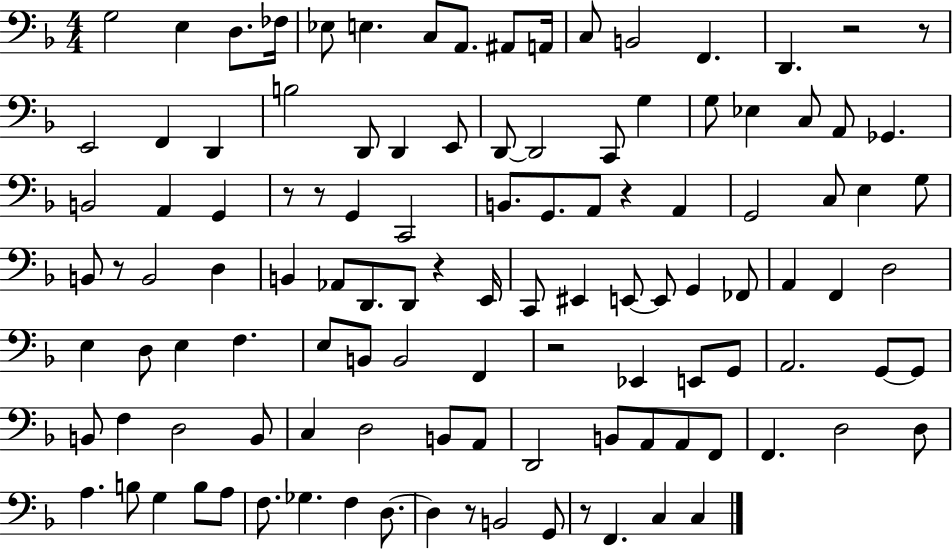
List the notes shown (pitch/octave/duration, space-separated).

G3/h E3/q D3/e. Fb3/s Eb3/e E3/q. C3/e A2/e. A#2/e A2/s C3/e B2/h F2/q. D2/q. R/h R/e E2/h F2/q D2/q B3/h D2/e D2/q E2/e D2/e D2/h C2/e G3/q G3/e Eb3/q C3/e A2/e Gb2/q. B2/h A2/q G2/q R/e R/e G2/q C2/h B2/e. G2/e. A2/e R/q A2/q G2/h C3/e E3/q G3/e B2/e R/e B2/h D3/q B2/q Ab2/e D2/e. D2/e R/q E2/s C2/e E#2/q E2/e E2/e G2/q Fb2/e A2/q F2/q D3/h E3/q D3/e E3/q F3/q. E3/e B2/e B2/h F2/q R/h Eb2/q E2/e G2/e A2/h. G2/e G2/e B2/e F3/q D3/h B2/e C3/q D3/h B2/e A2/e D2/h B2/e A2/e A2/e F2/e F2/q. D3/h D3/e A3/q. B3/e G3/q B3/e A3/e F3/e. Gb3/q. F3/q D3/e. D3/q R/e B2/h G2/e R/e F2/q. C3/q C3/q